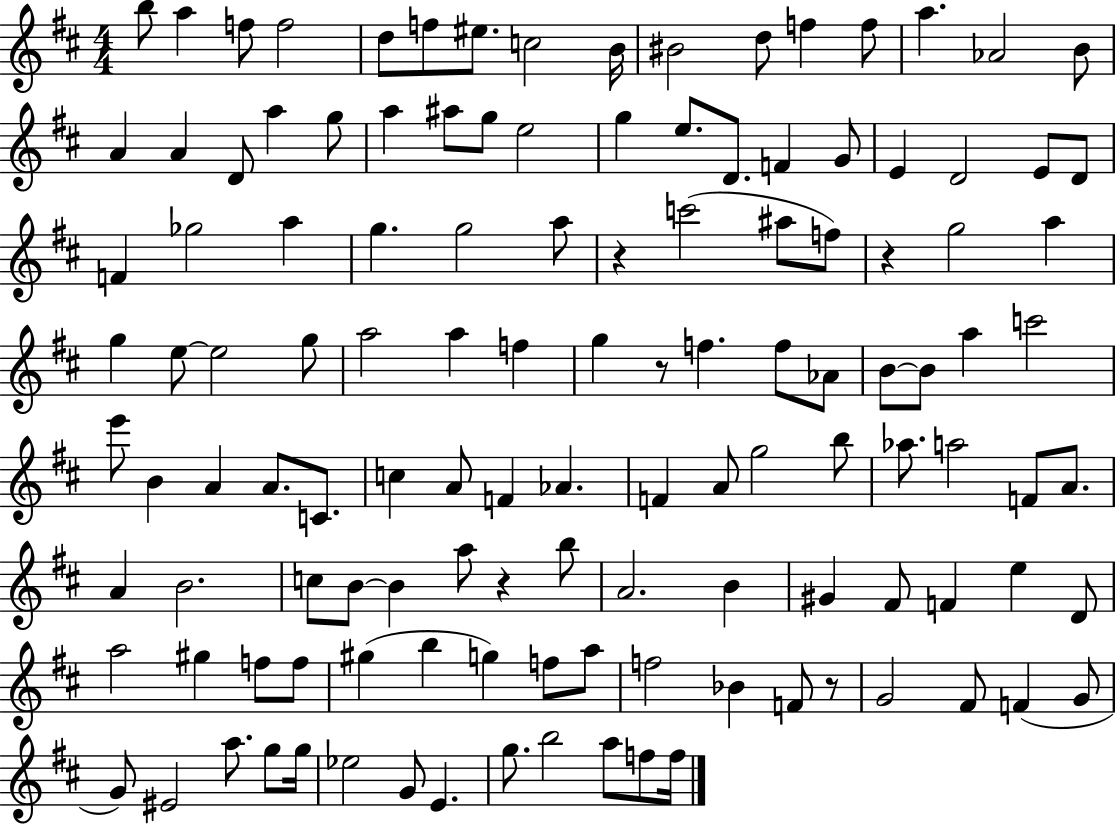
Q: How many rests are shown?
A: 5